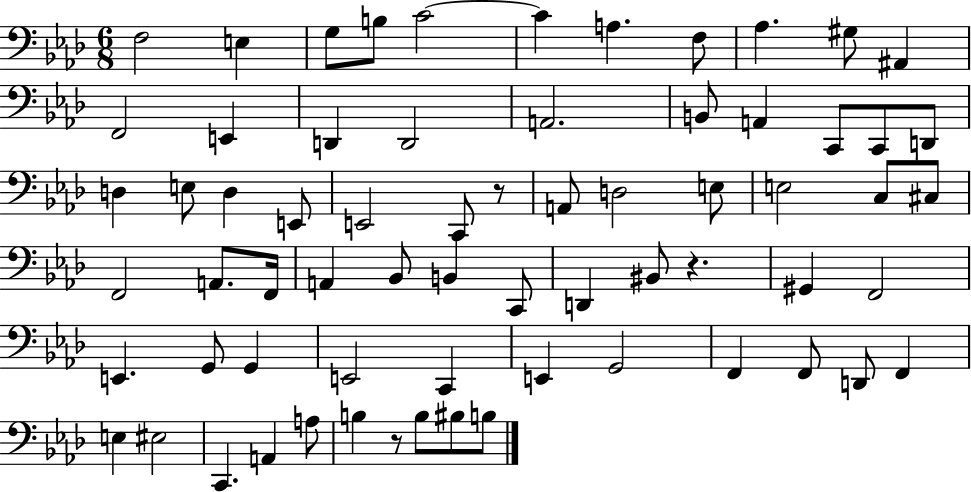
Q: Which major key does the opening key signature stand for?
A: Ab major